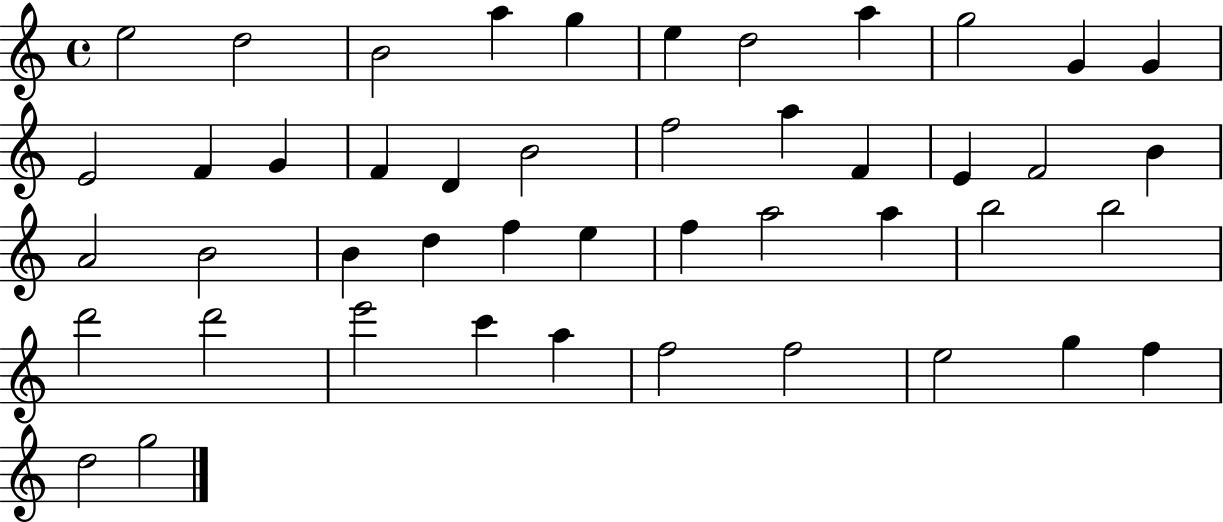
X:1
T:
M:C
L:1/8
K:C
e4 d4 | B4 a2 g2 | e2 d4 a2 | g4 G2 G2 |
E4 F2 G2 | F2 D2 B4 | f4 a2 F2 | E2 F4 B2 |
A4 B4 | B2 d2 f2 e2 | f2 a4 a2 | b4 b4 |
d'4 d'4 | e'4 c'2 a2 | f4 f4 | e4 g2 f2 |
d4 g4 |]